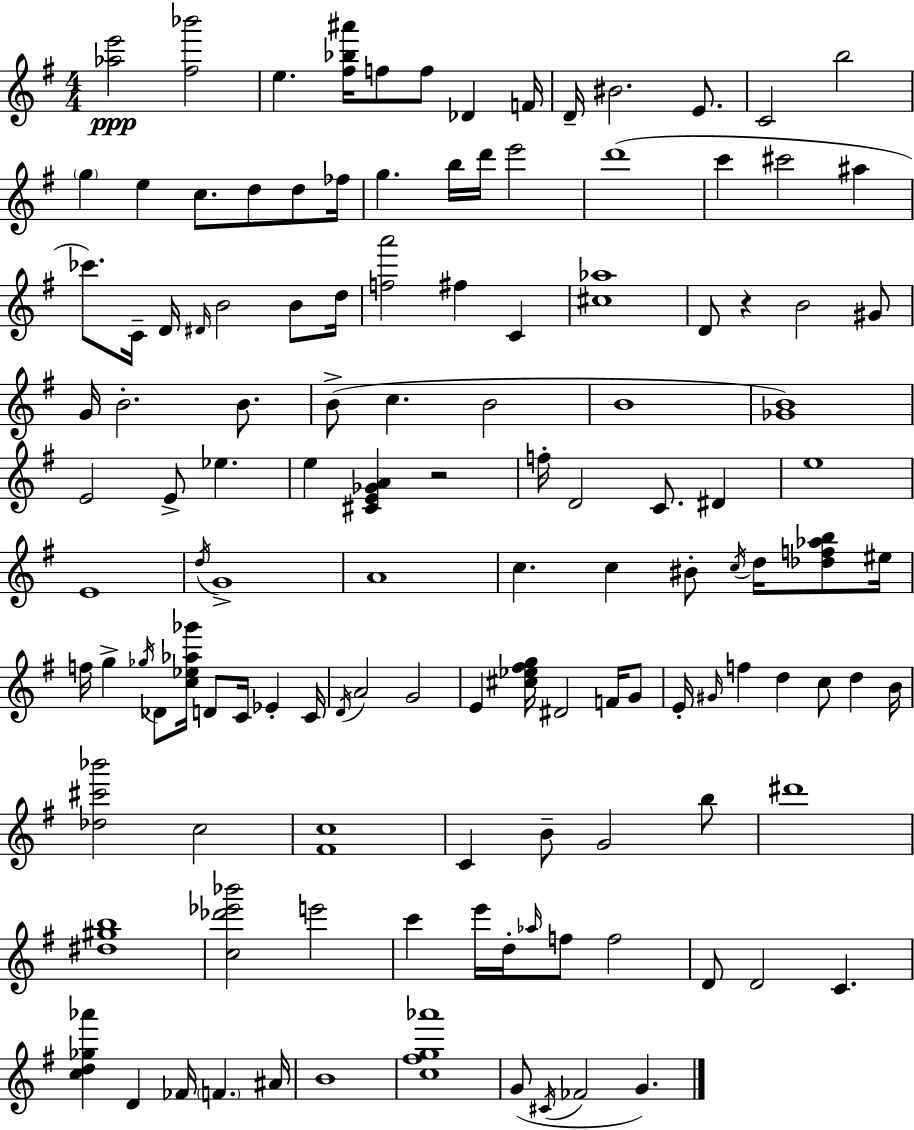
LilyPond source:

{
  \clef treble
  \numericTimeSignature
  \time 4/4
  \key e \minor
  <aes'' e'''>2\ppp <fis'' bes'''>2 | e''4. <fis'' bes'' ais'''>16 f''8 f''8 des'4 f'16 | d'16-- bis'2. e'8. | c'2 b''2 | \break \parenthesize g''4 e''4 c''8. d''8 d''8 fes''16 | g''4. b''16 d'''16 e'''2 | d'''1( | c'''4 cis'''2 ais''4 | \break ces'''8.) c'16-- d'16 \grace { dis'16 } b'2 b'8 d''16 | <f'' a'''>2 fis''4 c'4 | <cis'' aes''>1 | d'8 r4 b'2 gis'8 | \break g'16 b'2.-. b'8. | b'8->( c''4. b'2 | b'1 | <ges' b'>1) | \break e'2 e'8-> ees''4. | e''4 <cis' e' ges' a'>4 r2 | f''16-. d'2 c'8. dis'4 | e''1 | \break e'1 | \acciaccatura { d''16 } g'1-> | a'1 | c''4. c''4 bis'8-. \acciaccatura { c''16 } d''16 <des'' f'' aes'' b''>8 eis''16 | \break f''16 g''4-> \acciaccatura { ges''16 } des'8 <c'' ees'' aes'' ges'''>16 d'8 c'16 ees'4-. c'16 | \acciaccatura { d'16 } a'2 g'2 | e'4 <cis'' ees'' fis'' g''>16 dis'2 f'16 g'8 | e'16-. \grace { gis'16 } f''4 d''4 c''8 d''4 b'16 | \break <des'' cis''' bes'''>2 c''2 | <fis' c''>1 | c'4 b'8-- g'2 b''8 | dis'''1 | \break <dis'' gis'' b''>1 | <c'' des''' ees''' bes'''>2 e'''2 | c'''4 e'''16 d''16-. \grace { aes''16 } f''8 f''2 | d'8 d'2 c'4. | \break <c'' d'' ges'' aes'''>4 d'4 fes'16 \parenthesize f'4. ais'16 | b'1 | <c'' fis'' g'' aes'''>1 | g'8( \acciaccatura { cis'16 } fes'2 g'4.) | \break \bar "|."
}